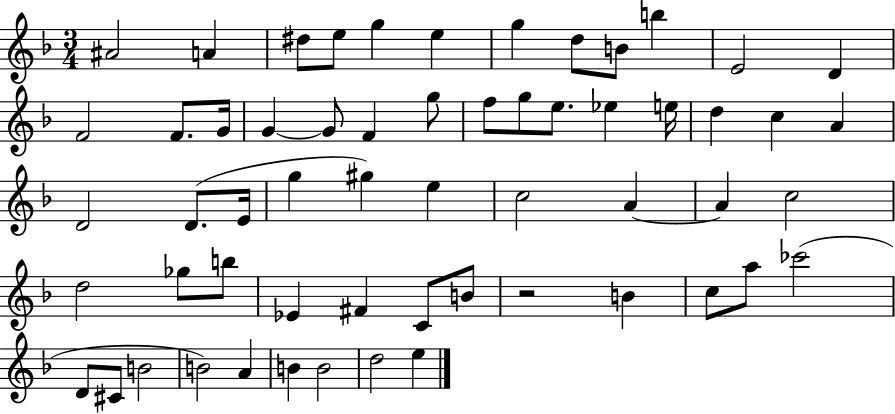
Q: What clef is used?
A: treble